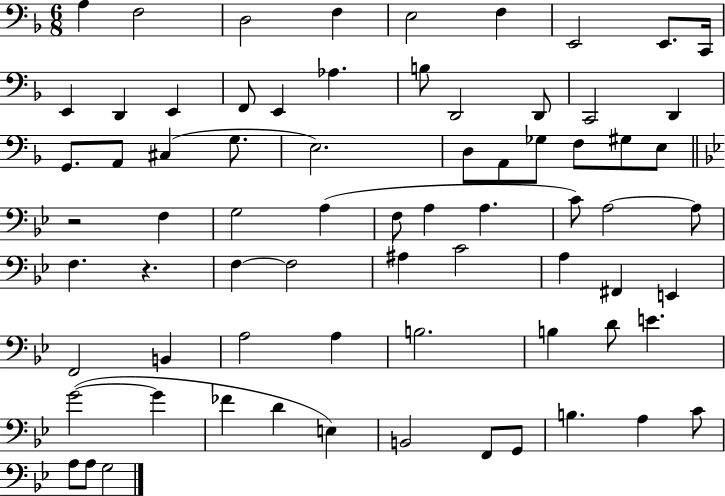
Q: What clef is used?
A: bass